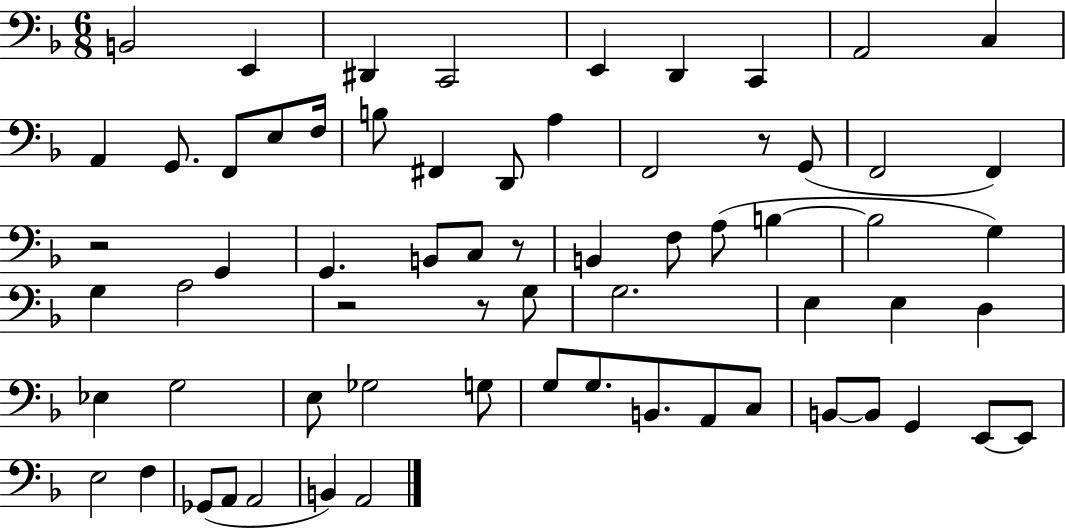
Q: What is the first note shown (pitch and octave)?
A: B2